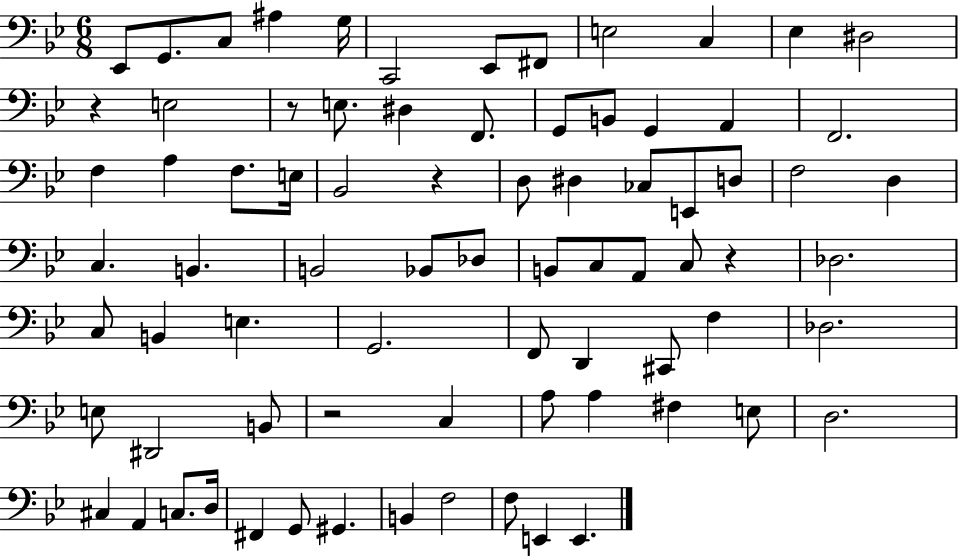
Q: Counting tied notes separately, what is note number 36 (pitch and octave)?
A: B2